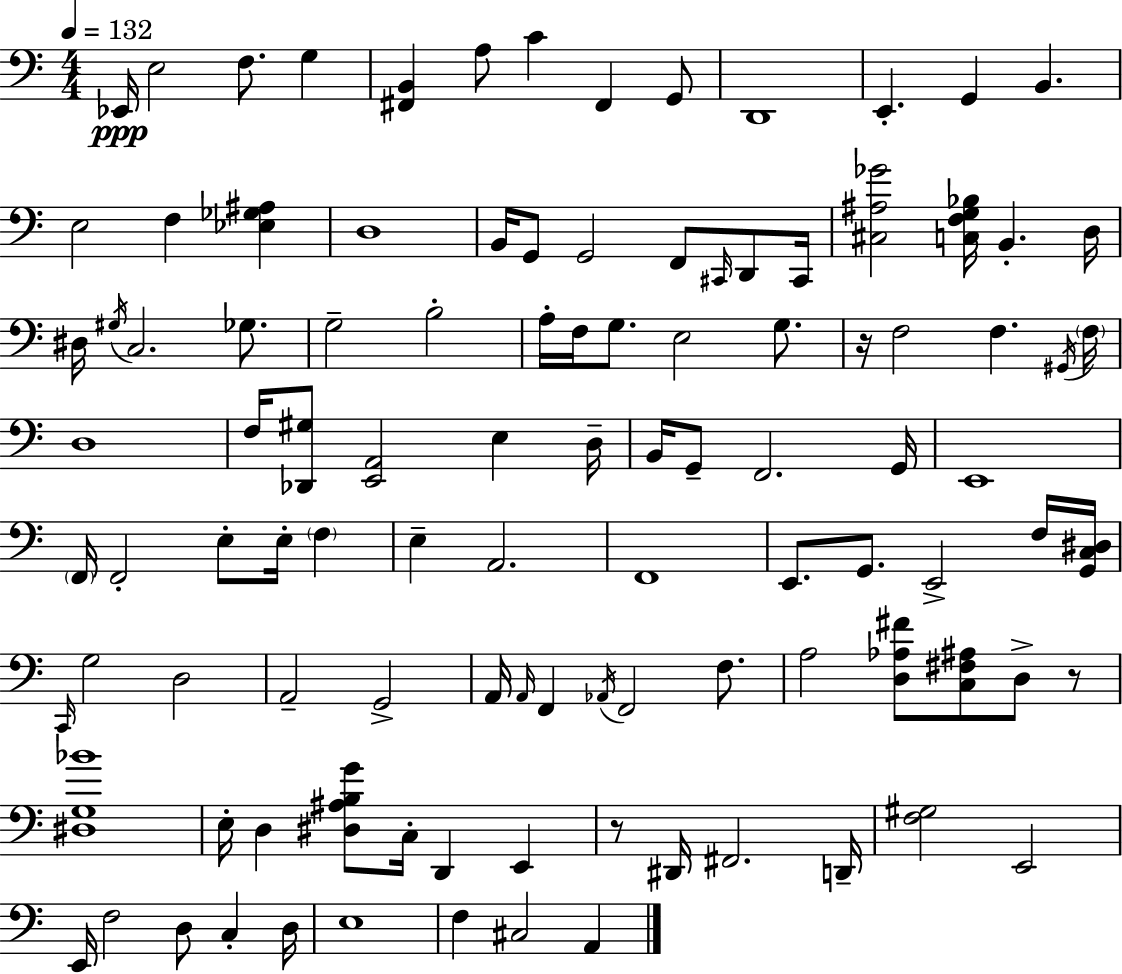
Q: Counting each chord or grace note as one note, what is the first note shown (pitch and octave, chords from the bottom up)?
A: Eb2